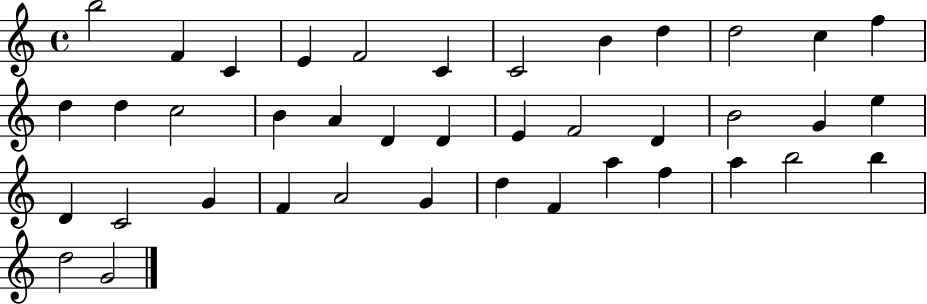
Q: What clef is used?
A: treble